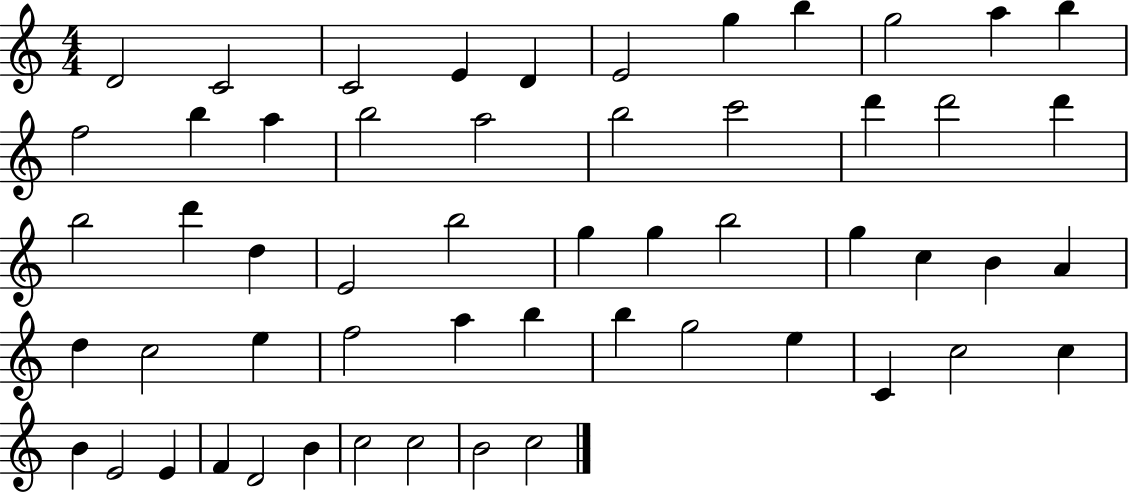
X:1
T:
M:4/4
L:1/8
K:C
D4 C4 | C4 E2 D2 | E4 g2 b2 | g4 a2 b2 |
f4 b2 a2 | b4 a4 | b4 c'4 | d'2 d'4 d'2 |
b4 d'2 d2 | E4 b4 | g2 g2 b4 | g2 c2 B2 A2 |
d2 c4 e2 | f4 a2 b2 | b2 g4 e2 | C2 c4 c2 |
B2 E4 E2 | F2 D4 B2 | c4 c4 | B4 c4 |]